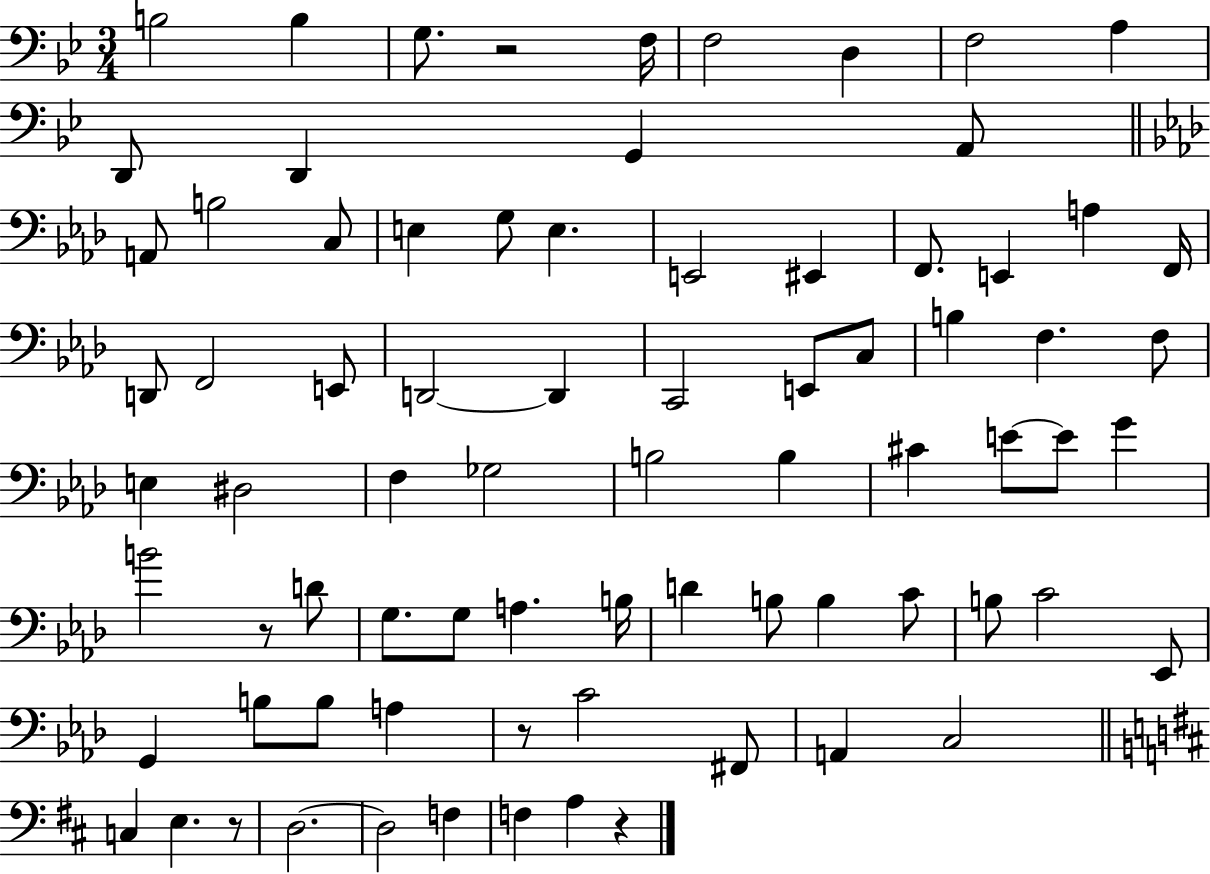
B3/h B3/q G3/e. R/h F3/s F3/h D3/q F3/h A3/q D2/e D2/q G2/q A2/e A2/e B3/h C3/e E3/q G3/e E3/q. E2/h E#2/q F2/e. E2/q A3/q F2/s D2/e F2/h E2/e D2/h D2/q C2/h E2/e C3/e B3/q F3/q. F3/e E3/q D#3/h F3/q Gb3/h B3/h B3/q C#4/q E4/e E4/e G4/q B4/h R/e D4/e G3/e. G3/e A3/q. B3/s D4/q B3/e B3/q C4/e B3/e C4/h Eb2/e G2/q B3/e B3/e A3/q R/e C4/h F#2/e A2/q C3/h C3/q E3/q. R/e D3/h. D3/h F3/q F3/q A3/q R/q